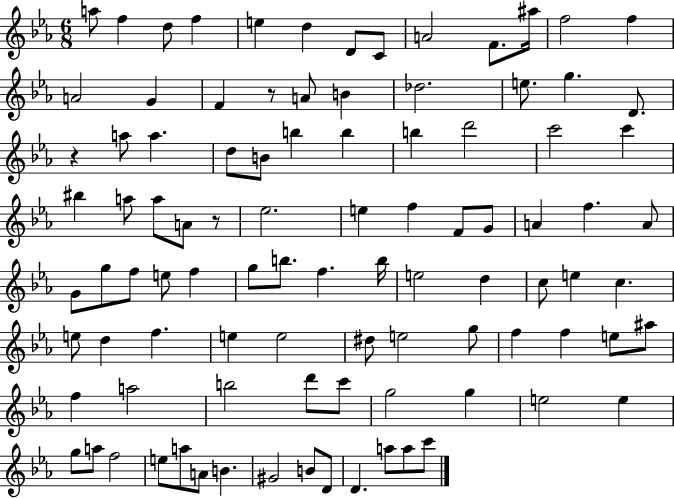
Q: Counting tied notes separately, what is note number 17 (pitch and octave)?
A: A4